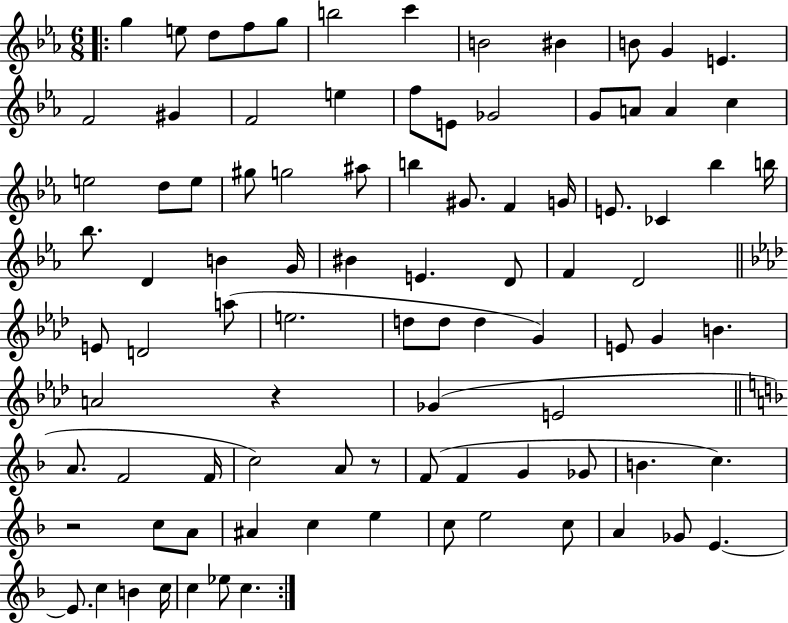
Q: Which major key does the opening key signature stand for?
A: Eb major